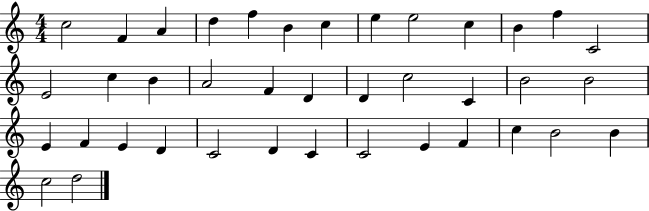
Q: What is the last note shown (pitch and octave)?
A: D5